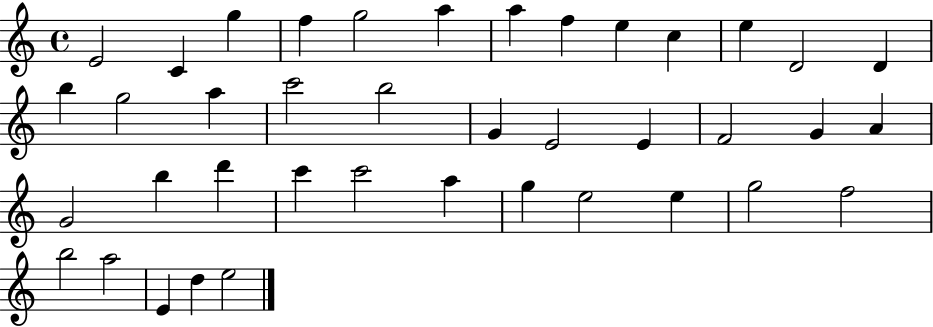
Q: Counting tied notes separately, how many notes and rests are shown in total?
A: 40